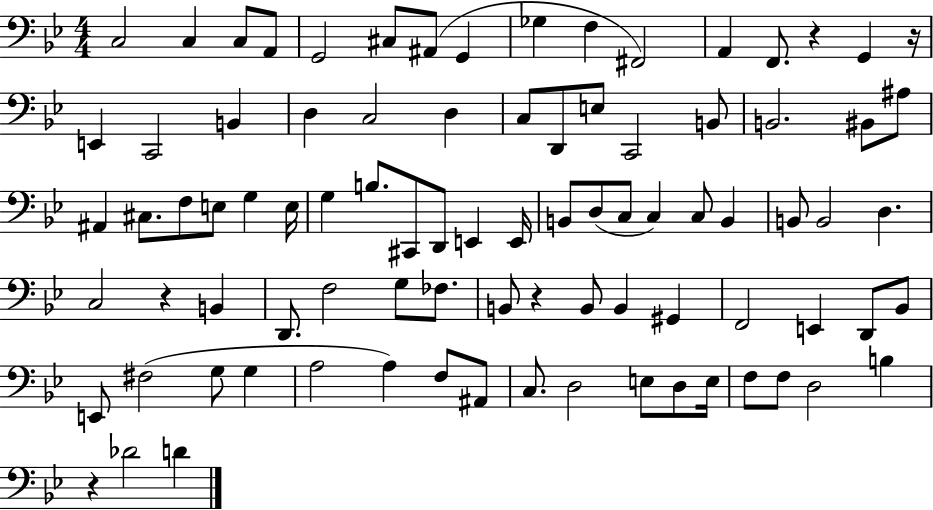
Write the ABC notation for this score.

X:1
T:
M:4/4
L:1/8
K:Bb clef=bass
C,4 C,2 C, A,, | G,,4 ^C, (^A,, G,,2 | _G,2 F,2 ^F,,4) | A,,2 F,,3/2 z2 G,,2 z/2 |
=E,,2 C,,4 =B,,2 | D,2 C,4 D,2 | C, D,, =E, C,,4 =B,, | =B,,6 ^B,, ^A, |
^A,,2 ^C,3/2 F, =E, G,2 =E,/2 | G,2 =B,3/2 ^C,, D,, =E,,2 =E,,/2 | =B,, (D, C, C,2) C, =B,,2 | =B,, =B,,4 D,3 |
C,4 z2 =B,,2 | D,,3/2 F,4 G, _F,3/2 | =B,, z2 =B,, =B,,2 ^G,,2 | F,,4 =E,,2 D,, B,, |
=E,, (^F,4 G, G,2 | A,4 A,2) F, ^A,, | C,3/2 D,4 =E, D, =E,/2 | F, F, D,4 =B,2 |
z2 _D4 =D2 |]